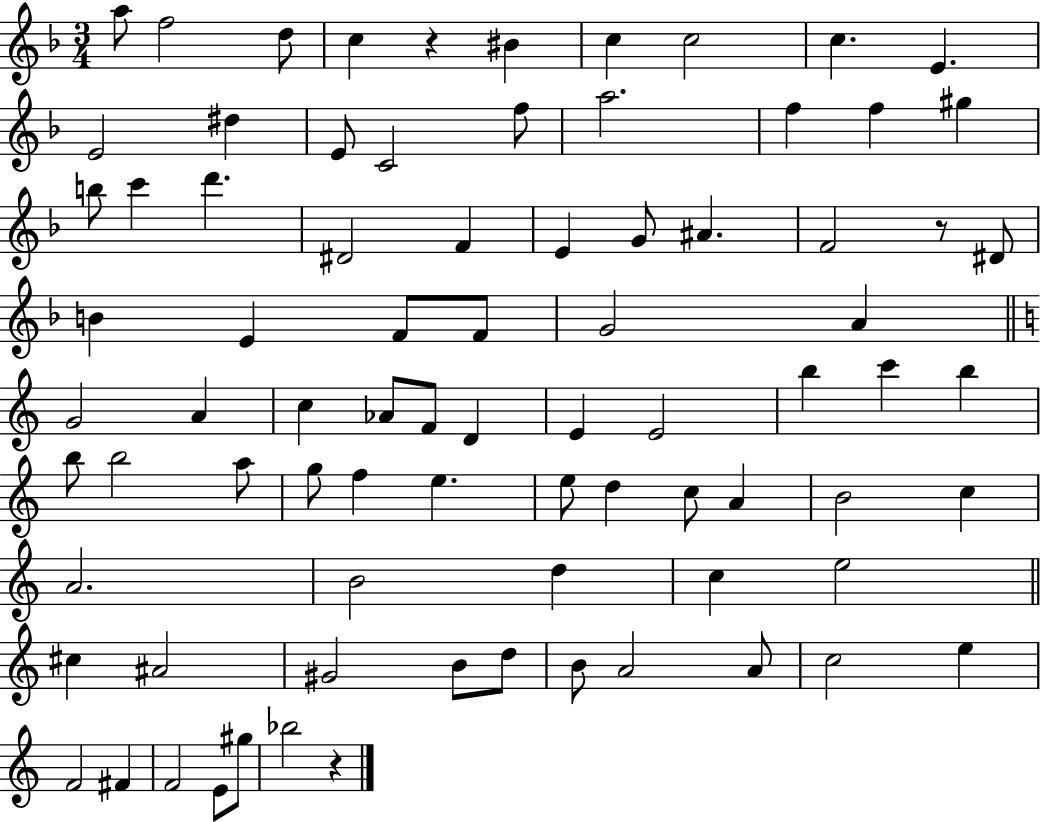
X:1
T:
M:3/4
L:1/8
K:F
a f4 d | c2 z2 ^B2 | c2 c4 | c3 E3 |
E4 ^d2 | E C4 f | a6 | f2 f2 ^g2 |
=b c'2 d'3 | ^D4 F2 | E2 G ^A3 | F4 z ^D |
=B2 E2 F F | G4 A2 ||
K:C
G4 A2 | c2 _A F D2 | E2 E4 | b2 c'2 b2 |
b b4 a | g f2 e3 | e d2 c A2 | B4 c2 |
A6 | B4 d2 | c2 e4 ||
K:C
^c2 ^A4 | ^G4 B d | B A4 A | c4 e2 |
F4 ^F2 | F4 E ^g | _b4 z2 |]